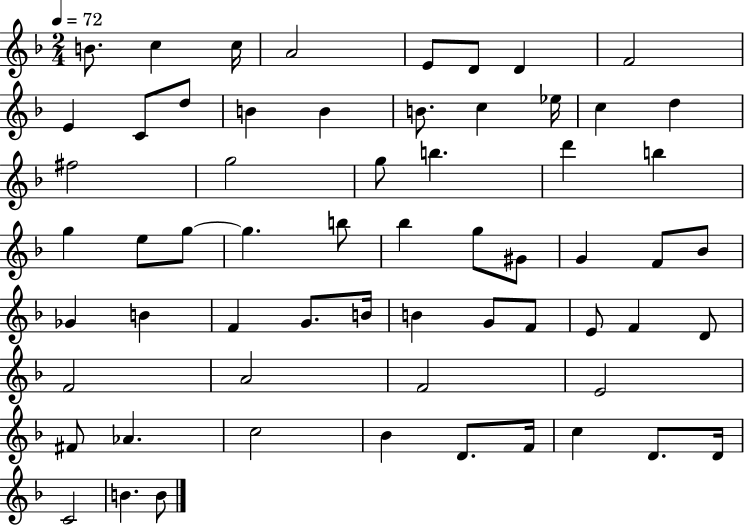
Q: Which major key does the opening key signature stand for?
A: F major